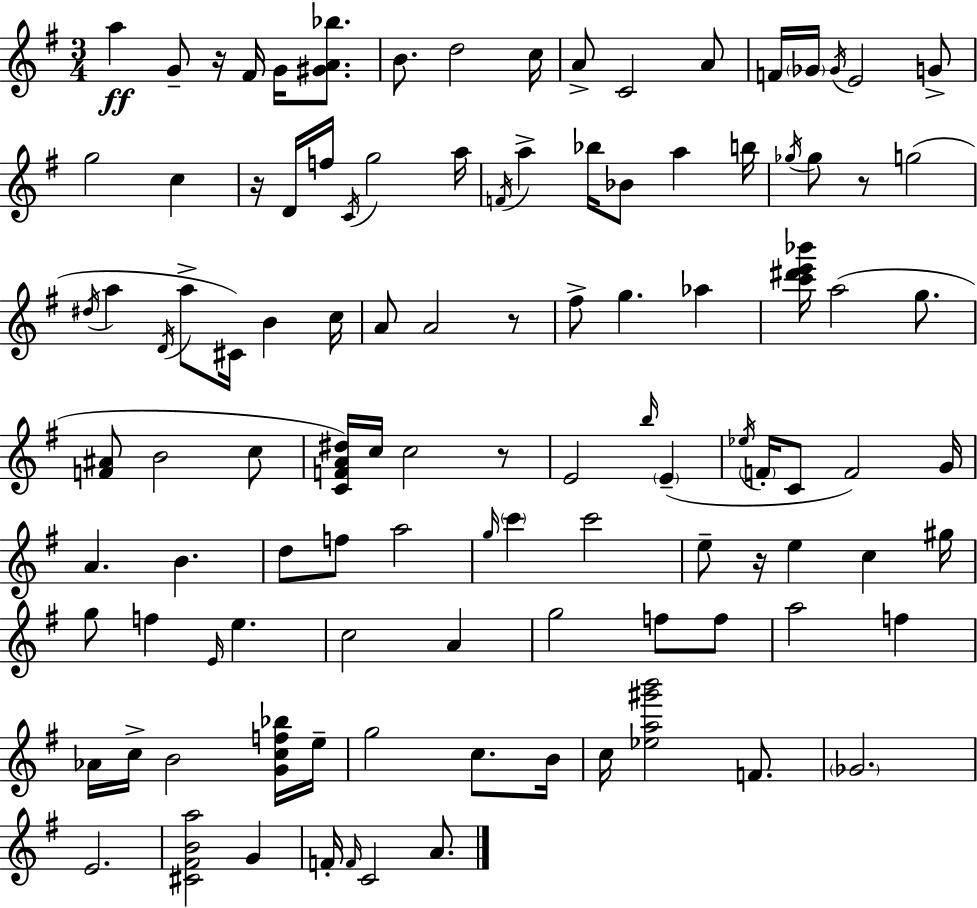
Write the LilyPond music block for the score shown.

{
  \clef treble
  \numericTimeSignature
  \time 3/4
  \key g \major
  a''4\ff g'8-- r16 fis'16 g'16 <gis' a' bes''>8. | b'8. d''2 c''16 | a'8-> c'2 a'8 | f'16 \parenthesize ges'16 \acciaccatura { ges'16 } e'2 g'8-> | \break g''2 c''4 | r16 d'16 f''16 \acciaccatura { c'16 } g''2 a''16 | \acciaccatura { f'16 } a''4-> bes''16 bes'8 a''4 b''16 | \acciaccatura { ges''16 } ges''8 r8 g''2( | \break \acciaccatura { dis''16 } a''4 \acciaccatura { d'16 } a''8-> cis'16) b'4 c''16 | a'8 a'2 r8 | fis''8-> g''4. aes''4 | <c''' dis''' e''' bes'''>16 a''2( g''8. | \break <f' ais'>8 b'2 c''8 | <c' f' a' dis''>16) c''16 c''2 r8 | e'2 \grace { b''16 }( \parenthesize e'4-- | \acciaccatura { ees''16 } \parenthesize f'16-. c'8 f'2) g'16 | \break a'4. b'4. | d''8 f''8 a''2 | \grace { g''16 } \parenthesize c'''4 c'''2 | e''8-- r16 e''4 c''4 gis''16 | \break g''8 f''4 \grace { e'16 } e''4. | c''2 a'4 | g''2 f''8 f''8 | a''2 f''4 | \break aes'16 c''16-> b'2 <g' c'' f'' bes''>16 e''16-- | g''2 c''8. b'16 | c''16 <ees'' a'' gis''' b'''>2 f'8. | \parenthesize ges'2. | \break e'2. | <cis' fis' b' a''>2 g'4 | f'16-. \grace { f'16 } c'2 a'8. | \bar "|."
}